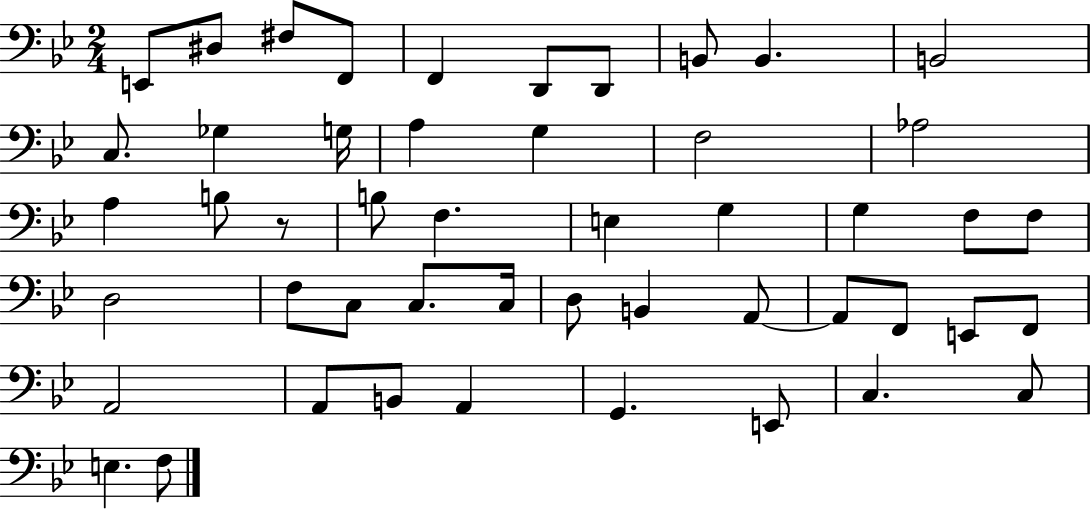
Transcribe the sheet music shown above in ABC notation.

X:1
T:
M:2/4
L:1/8
K:Bb clef=bass
=E,, ^D, ^F, =F,, | F,,2 D,, D,, | =B,, =B,,3 | =B,,4 |
C,3/2 _G,2 =G,/2 | A,2 G,2 | F,4 | _A,4 |
A,2 =B, z | =B, F,3 | =E,2 G,2 | G,2 F, F, |
D,4 | F, C, C,3/2 C,/2 | D, =B,,2 A,,- | A,, F,, =E,, F,, |
A,,4 | A,, =B,, A,,2 | G,,3 =E,, | C,3 C, |
=E,3 F, |]